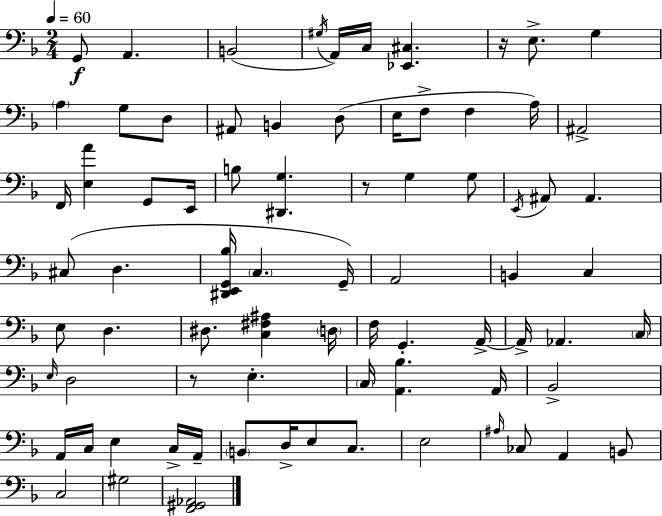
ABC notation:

X:1
T:
M:2/4
L:1/8
Q:1/4=60
K:F clef=bass
!f!G,, A,,3 | (=B,,4 | {/^G,/2} A,,/2) C,/2 [_E,,^C,]3 | z/2 !accent!E,3/2 G,2 |
A,2 G, D, | ^A,, =B,,2 (D, | E,/2 !accent!F, F,2 A,/2) | !accent!^A,,4 |
F,,/2 [E,A]2 G,, E,,/2 | =B, [^D,,G,]3 | z G,2 G, | {/E,,/2} ^A,, ^A,,3 |
(^C, D,3 | [^D,,E,,G,,B,]/2 C,3 !tenuto!G,,/2) | A,,4 | =B,,2 C,2 |
E, D,3 | ^D,3/2 [C,^F,^A,]2 =D,/2 | F,/2 .G,,3 !accent!A,,/2- | !accent!A,,/2 _A,,3 C,/2 |
{E,/2} D,4 | z .E,3 | C,/2 [A,,B,]3 A,,/2 | !accent!B,,4 |
A,,/2 C,/2 E,2 !accent!C,/2 !tenuto!A,,/2 | =B,, !accent!D,/2 E, C,3/2 | E,4 | {^A,/2} _C, =A,,2 =B,, |
C,4 | ^G,4 | [F,,^G,,_A,,]4 |]